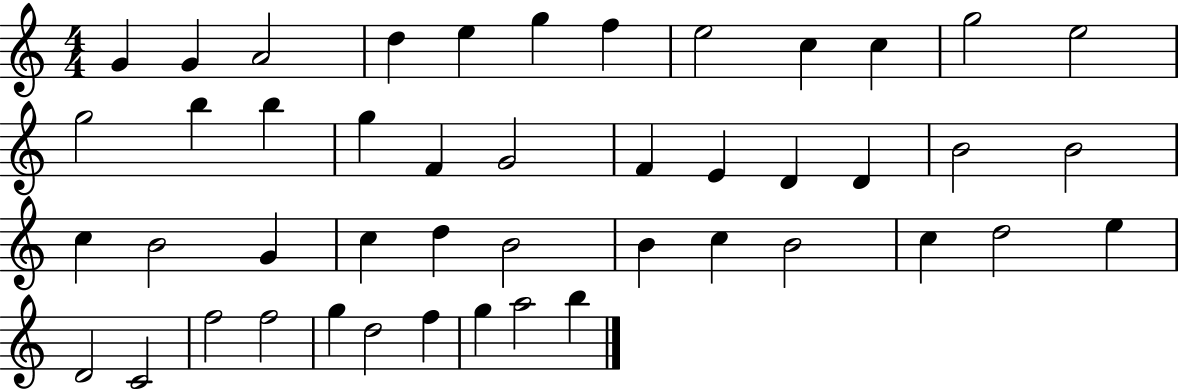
{
  \clef treble
  \numericTimeSignature
  \time 4/4
  \key c \major
  g'4 g'4 a'2 | d''4 e''4 g''4 f''4 | e''2 c''4 c''4 | g''2 e''2 | \break g''2 b''4 b''4 | g''4 f'4 g'2 | f'4 e'4 d'4 d'4 | b'2 b'2 | \break c''4 b'2 g'4 | c''4 d''4 b'2 | b'4 c''4 b'2 | c''4 d''2 e''4 | \break d'2 c'2 | f''2 f''2 | g''4 d''2 f''4 | g''4 a''2 b''4 | \break \bar "|."
}